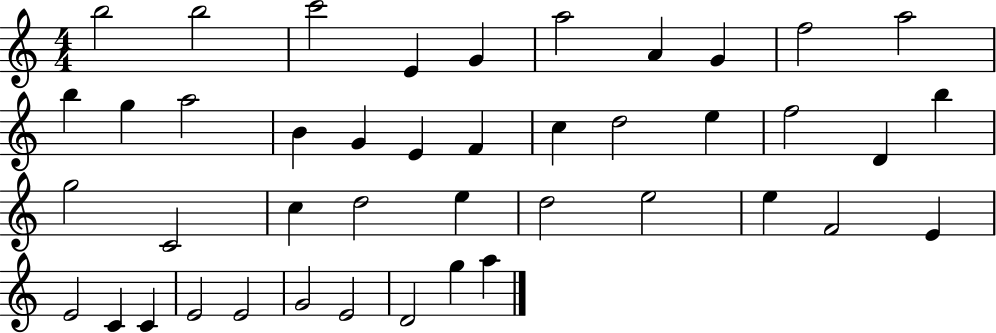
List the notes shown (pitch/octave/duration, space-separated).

B5/h B5/h C6/h E4/q G4/q A5/h A4/q G4/q F5/h A5/h B5/q G5/q A5/h B4/q G4/q E4/q F4/q C5/q D5/h E5/q F5/h D4/q B5/q G5/h C4/h C5/q D5/h E5/q D5/h E5/h E5/q F4/h E4/q E4/h C4/q C4/q E4/h E4/h G4/h E4/h D4/h G5/q A5/q